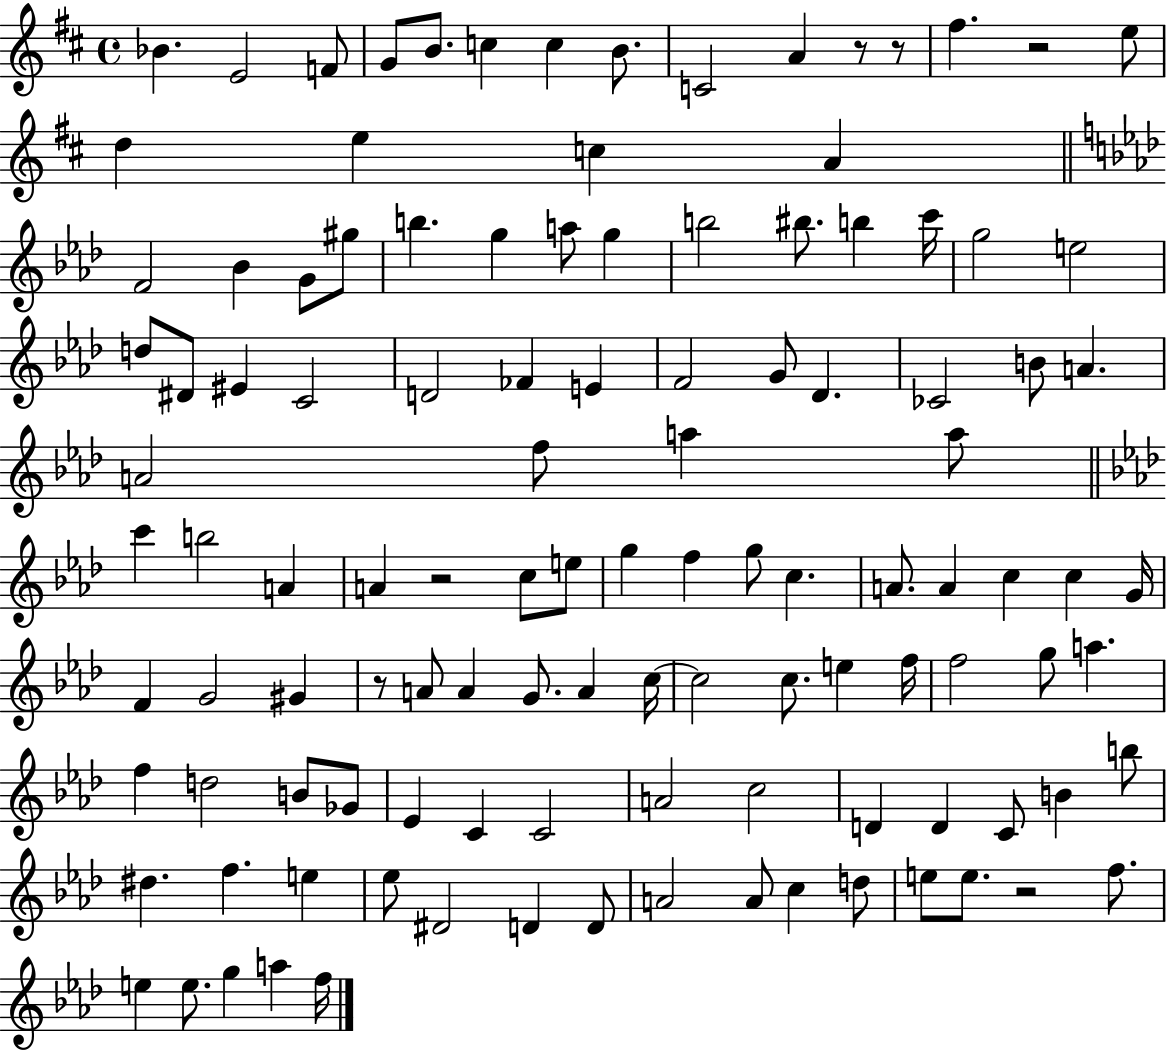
Bb4/q. E4/h F4/e G4/e B4/e. C5/q C5/q B4/e. C4/h A4/q R/e R/e F#5/q. R/h E5/e D5/q E5/q C5/q A4/q F4/h Bb4/q G4/e G#5/e B5/q. G5/q A5/e G5/q B5/h B#5/e. B5/q C6/s G5/h E5/h D5/e D#4/e E#4/q C4/h D4/h Fb4/q E4/q F4/h G4/e Db4/q. Cb4/h B4/e A4/q. A4/h F5/e A5/q A5/e C6/q B5/h A4/q A4/q R/h C5/e E5/e G5/q F5/q G5/e C5/q. A4/e. A4/q C5/q C5/q G4/s F4/q G4/h G#4/q R/e A4/e A4/q G4/e. A4/q C5/s C5/h C5/e. E5/q F5/s F5/h G5/e A5/q. F5/q D5/h B4/e Gb4/e Eb4/q C4/q C4/h A4/h C5/h D4/q D4/q C4/e B4/q B5/e D#5/q. F5/q. E5/q Eb5/e D#4/h D4/q D4/e A4/h A4/e C5/q D5/e E5/e E5/e. R/h F5/e. E5/q E5/e. G5/q A5/q F5/s